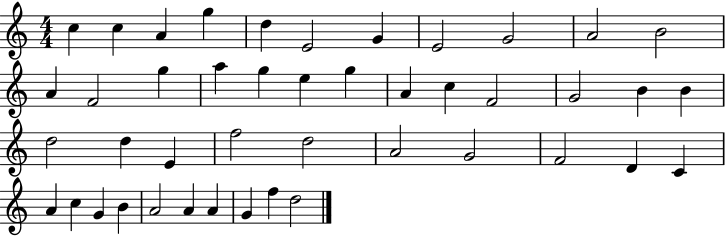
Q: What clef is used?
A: treble